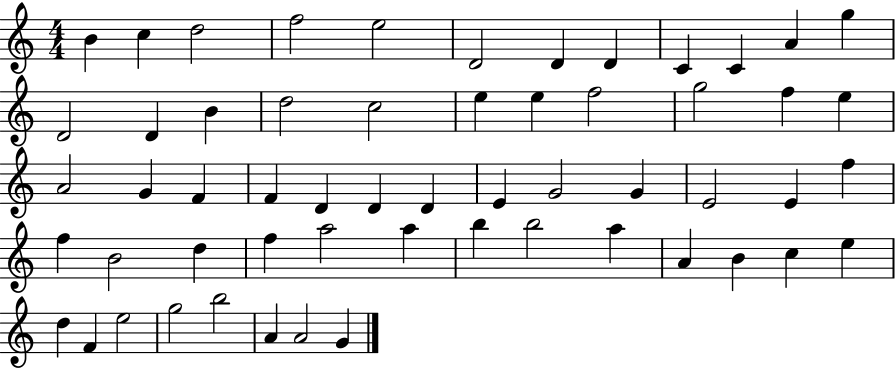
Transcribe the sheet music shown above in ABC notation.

X:1
T:
M:4/4
L:1/8
K:C
B2 c2 d4 | f4 e4 | D4 D2 D2 | C2 C2 A2 g2 |
D4 D2 B2 | d4 c4 | e2 e2 f4 | g4 f2 e2 |
A4 G2 F2 | F2 D2 D2 D2 | E2 G4 G2 | E4 E2 f2 |
f2 B4 d2 | f2 a4 a2 | b2 b4 a2 | A2 B2 c2 e2 |
d2 F2 e4 | g4 b4 | A2 A4 G2 |]